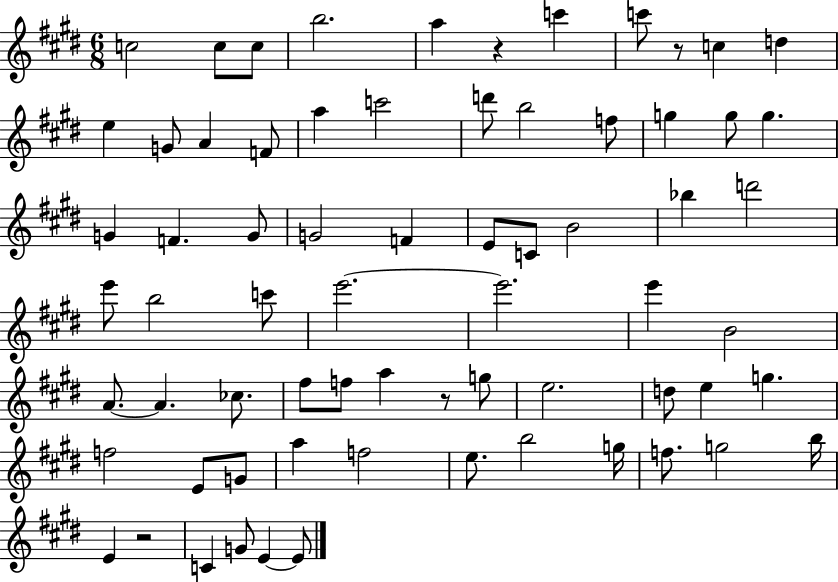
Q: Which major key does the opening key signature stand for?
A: E major